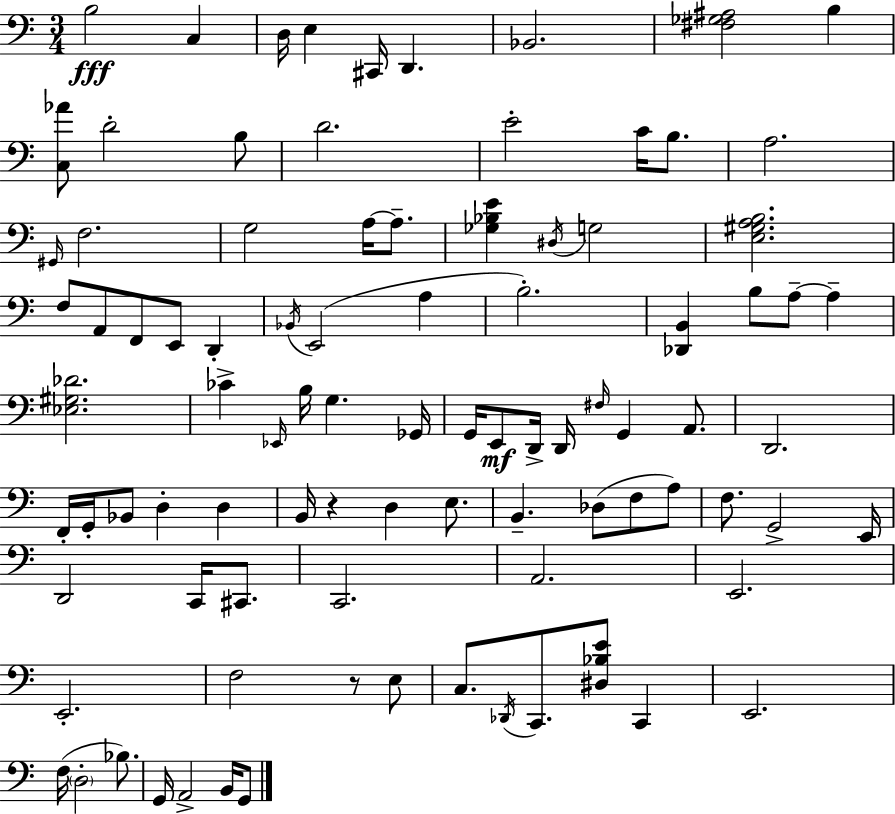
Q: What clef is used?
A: bass